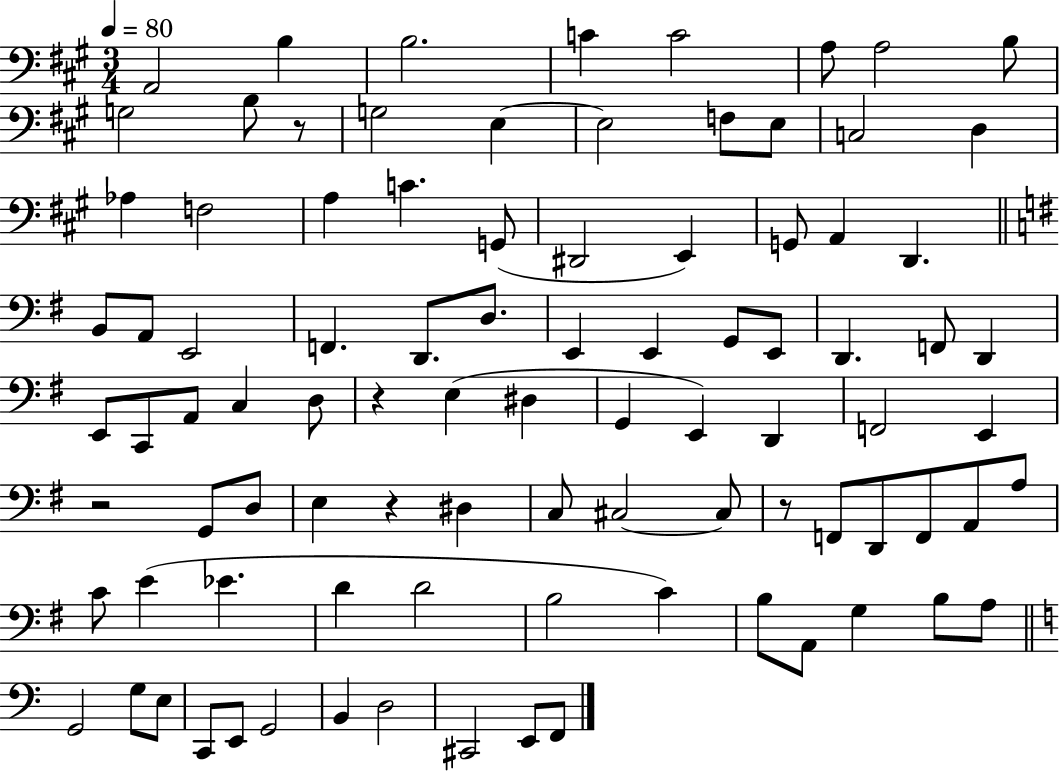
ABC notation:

X:1
T:
M:3/4
L:1/8
Q:1/4=80
K:A clef=bass
A,,4 B,2 | B,6 | =C2 =C4 | A, A,4 B, |
=G,4 B, z | =G,4 E,2- | E,4 =F, E, | =C,4 D,2 |
_A,2 =F,4 | A,2 =C3 (=G,, | ^D,,4 E,,2) | =G,, A,,2 D,,3 ||
K:Em clef=bass
B,, A,, E,,4 | =F,,3 D,,3/2 D,3/2 | E,,2 E,,2 G,, E,, | D,,3 =F,, D,,2 |
E,, C,, A,, C,2 D, | z2 (E,2 ^D,2 | G,,2 E,,2) D,,2 | =F,,4 E,,2 |
z4 G,, D, | E,2 z2 ^D,2 | C, ^C,4- ^C, | z =F,, D,, =F,, A,, A, |
C (E2 _E3 | D2 D4 | B,4 C2) | B, A,, G,2 B, A, ||
K:C clef=bass
G,,4 G, E, | C,, E,, G,,4 | B,,2 D,4 | ^C,,4 E,, F,, |]